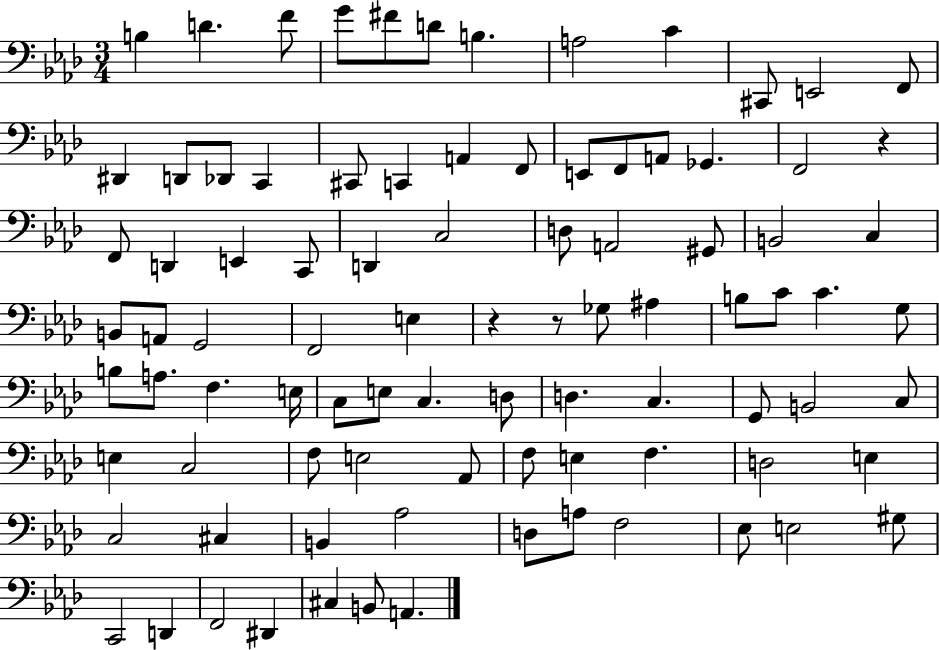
{
  \clef bass
  \numericTimeSignature
  \time 3/4
  \key aes \major
  b4 d'4. f'8 | g'8 fis'8 d'8 b4. | a2 c'4 | cis,8 e,2 f,8 | \break dis,4 d,8 des,8 c,4 | cis,8 c,4 a,4 f,8 | e,8 f,8 a,8 ges,4. | f,2 r4 | \break f,8 d,4 e,4 c,8 | d,4 c2 | d8 a,2 gis,8 | b,2 c4 | \break b,8 a,8 g,2 | f,2 e4 | r4 r8 ges8 ais4 | b8 c'8 c'4. g8 | \break b8 a8. f4. e16 | c8 e8 c4. d8 | d4. c4. | g,8 b,2 c8 | \break e4 c2 | f8 e2 aes,8 | f8 e4 f4. | d2 e4 | \break c2 cis4 | b,4 aes2 | d8 a8 f2 | ees8 e2 gis8 | \break c,2 d,4 | f,2 dis,4 | cis4 b,8 a,4. | \bar "|."
}